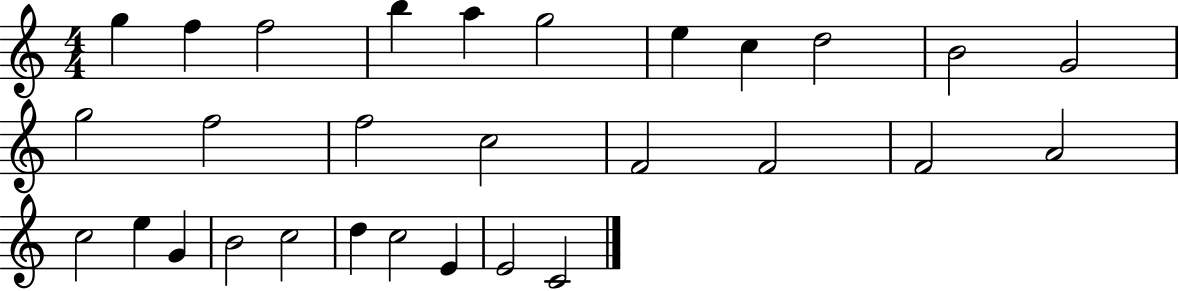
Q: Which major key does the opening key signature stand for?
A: C major